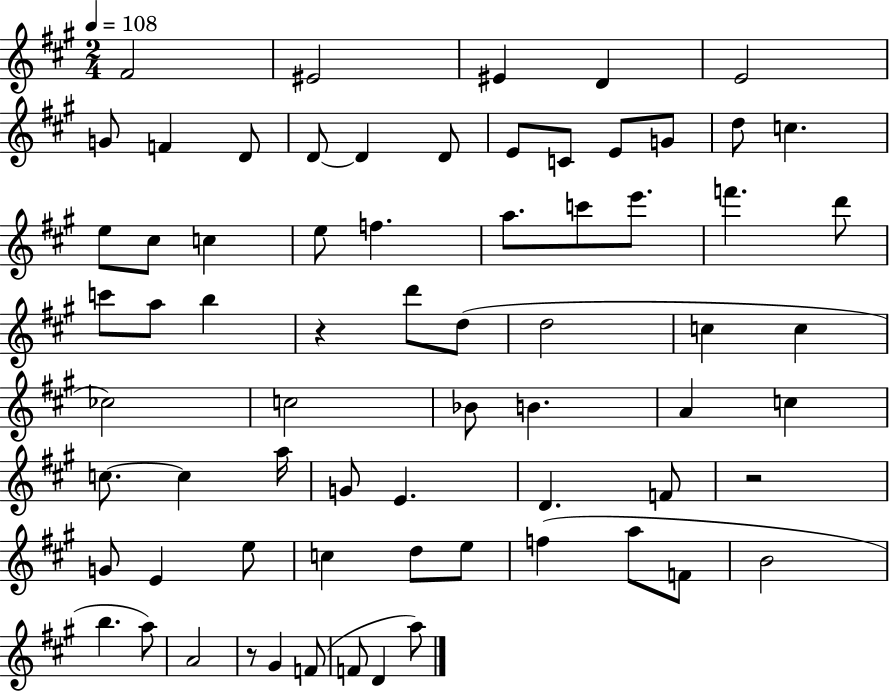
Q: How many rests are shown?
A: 3